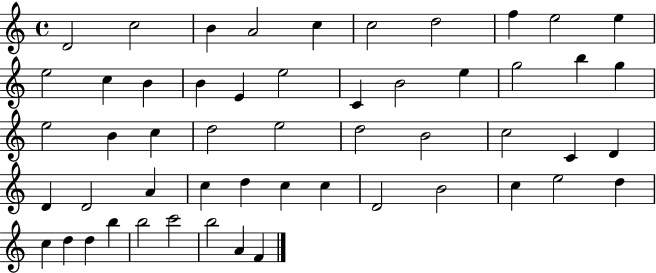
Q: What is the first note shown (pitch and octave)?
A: D4